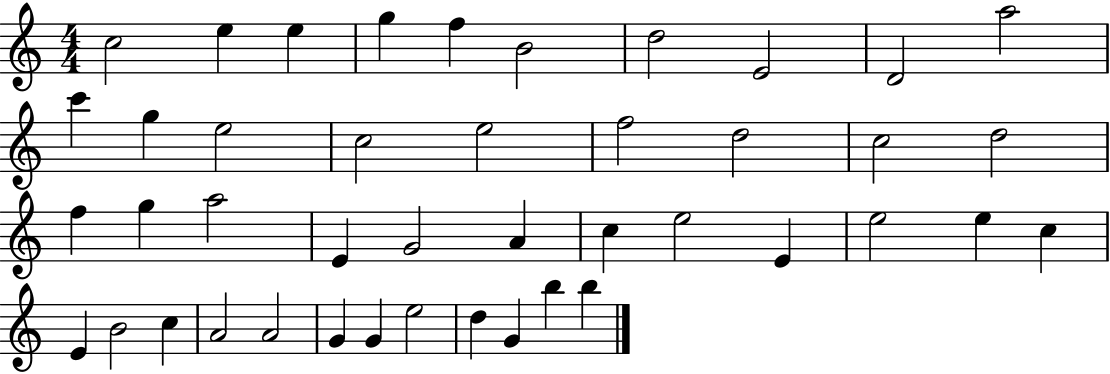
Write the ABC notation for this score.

X:1
T:
M:4/4
L:1/8
K:C
c4 e2 e2 | g2 f2 B4 | d4 E4 | D4 a4 |
c'2 g2 e4 | c4 e4 | f4 d4 | c4 d4 |
f2 g2 a4 | E2 G4 A2 | c2 e4 E2 | e4 e2 c2 |
E2 B4 c2 | A4 A4 | G2 G2 e4 | d2 G2 b2 b2 |]